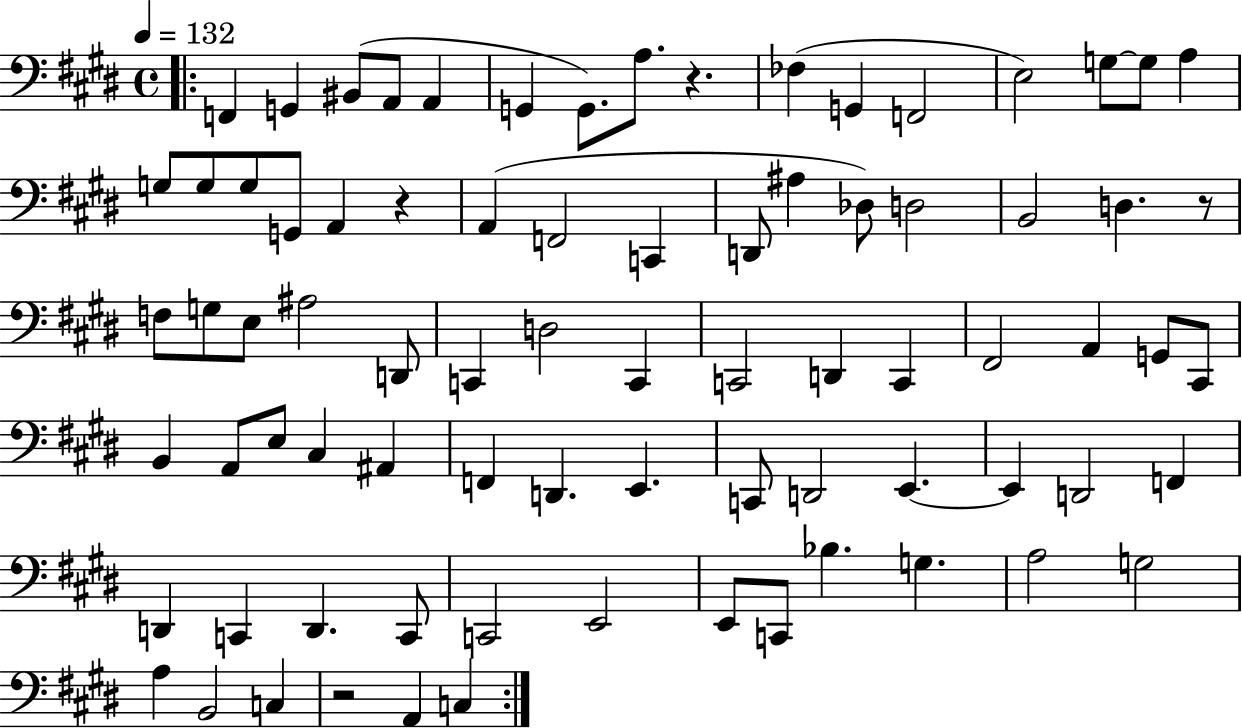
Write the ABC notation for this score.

X:1
T:
M:C
L:1/8
Q:1/4=132
K:E clef=bass
|: =F,,2 =G,,2 (^B,, A,, A,,2 | =G,,2 =G,,3/2) A,3/2 z3 | (_F,2 =G,,2 =F,,4 | E,4) =G,- =G, A,2 |
=G, =G, =G, =G,, A,,2 z2 | (A,,2 =F,,4 =C,,2 | =D,, ^A,2 _D,) =D,4 | B,,4 =D,3 z |
=F, =G, E, ^A,4 =D,, | =C,,2 =D,4 =C,,2 | =C,,4 =D,,2 =C,,2 | F,,4 A,,2 =G,, C,, |
B,,2 A,, E, C,2 ^A,,2 | =F,,2 =D,,3 E,,3 | =C,, =D,,4 E,,3- | E,,2 =D,,4 =F,,2 |
=D,,2 =C,,2 =D,,3 =C,, | =C,,4 E,,4 | E,, =C,, _B,3 =G,3 | A,4 =G,4 |
A,2 B,,4 =C,2 | z4 A,,2 =C,2 :|